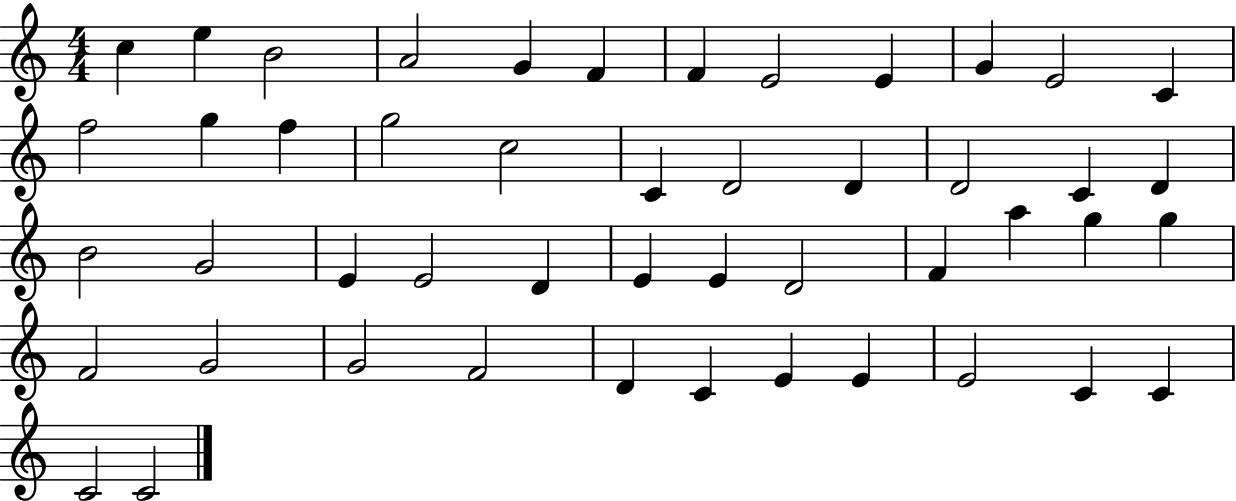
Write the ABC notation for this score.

X:1
T:
M:4/4
L:1/8
K:C
c2 e2 B4 | A4 G2 F2 | F2 E4 E2 | G2 E4 C2 |
f4 g2 f2 | g4 c4 | C2 D4 D2 | D4 C2 D2 |
B4 G4 | E2 E4 D2 | E2 E2 D4 | F2 a2 g2 g2 |
F4 G4 | G4 F4 | D2 C2 E2 E2 | E4 C2 C2 |
C4 C4 |]